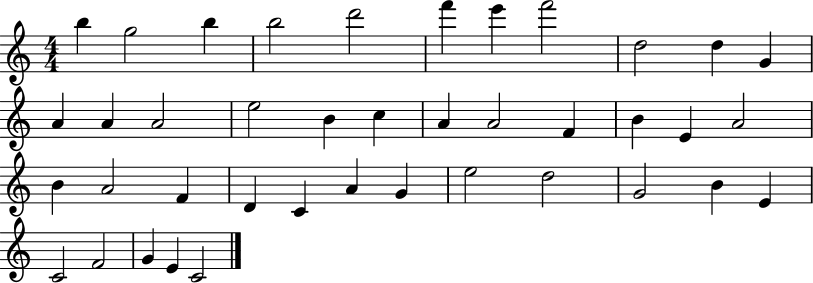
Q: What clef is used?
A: treble